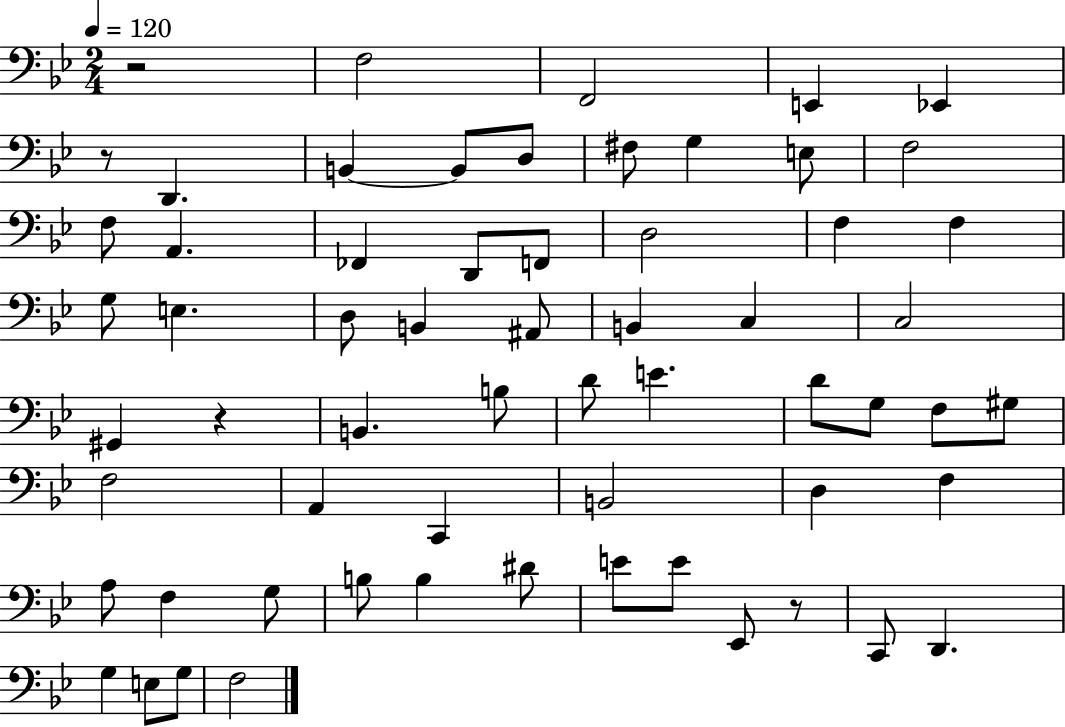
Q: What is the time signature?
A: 2/4